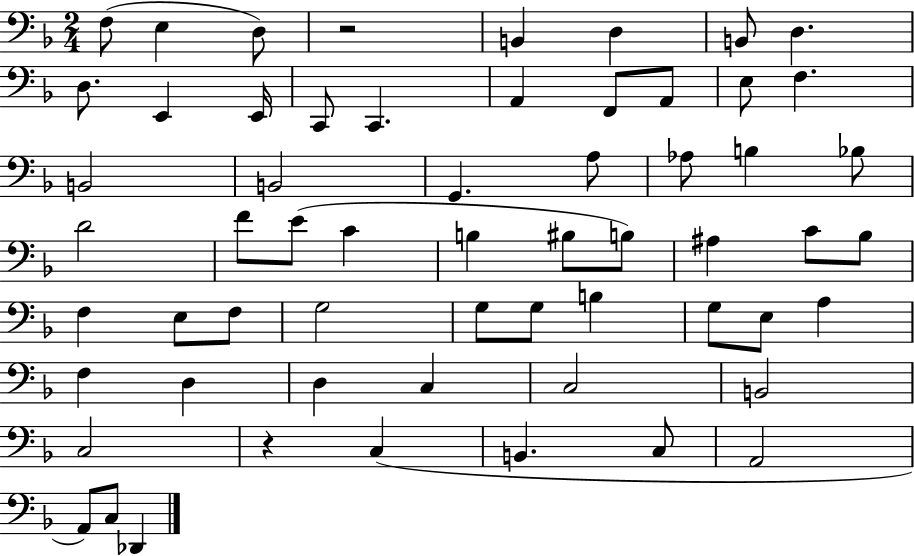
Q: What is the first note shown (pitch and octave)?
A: F3